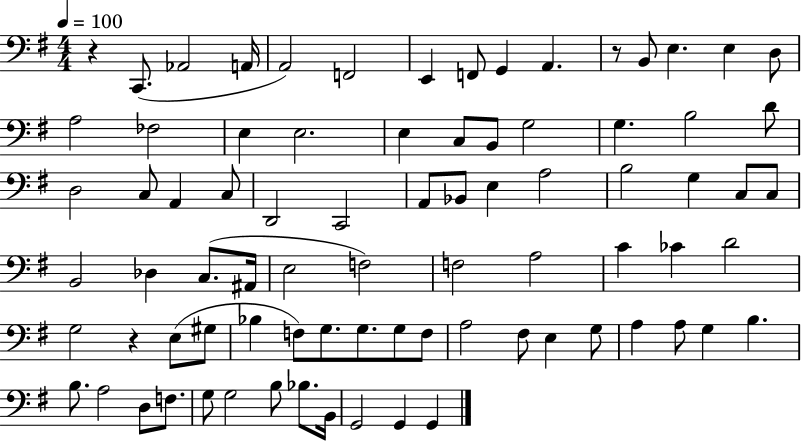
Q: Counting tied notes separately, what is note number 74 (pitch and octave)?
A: Bb3